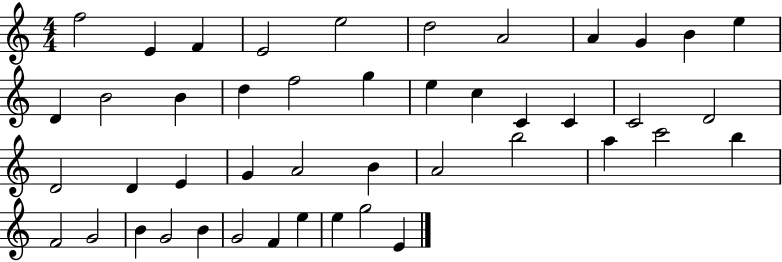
F5/h E4/q F4/q E4/h E5/h D5/h A4/h A4/q G4/q B4/q E5/q D4/q B4/h B4/q D5/q F5/h G5/q E5/q C5/q C4/q C4/q C4/h D4/h D4/h D4/q E4/q G4/q A4/h B4/q A4/h B5/h A5/q C6/h B5/q F4/h G4/h B4/q G4/h B4/q G4/h F4/q E5/q E5/q G5/h E4/q